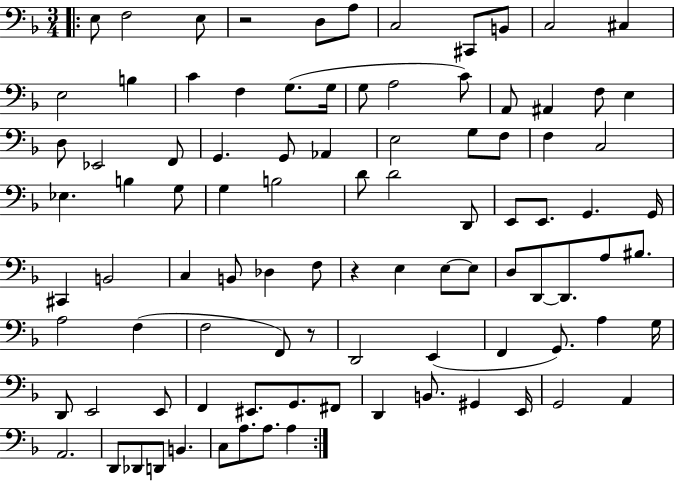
{
  \clef bass
  \numericTimeSignature
  \time 3/4
  \key f \major
  \repeat volta 2 { \bar ".|:" e8 f2 e8 | r2 d8 a8 | c2 cis,8 b,8 | c2 cis4 | \break e2 b4 | c'4 f4 g8.( g16 | g8 a2 c'8) | a,8 ais,4 f8 e4 | \break d8 ees,2 f,8 | g,4. g,8 aes,4 | e2 g8 f8 | f4 c2 | \break ees4. b4 g8 | g4 b2 | d'8 d'2 d,8 | e,8 e,8. g,4. g,16 | \break cis,4 b,2 | c4 b,8 des4 f8 | r4 e4 e8~ e8 | d8 d,8~ d,8. a8 bis8. | \break a2 f4( | f2 f,8) r8 | d,2 e,4( | f,4 g,8.) a4 g16 | \break d,8 e,2 e,8 | f,4 eis,8. g,8. fis,8 | d,4 b,8. gis,4 e,16 | g,2 a,4 | \break a,2. | d,8 des,8 d,8 b,4. | c8 a8. a8. a4 | }
}